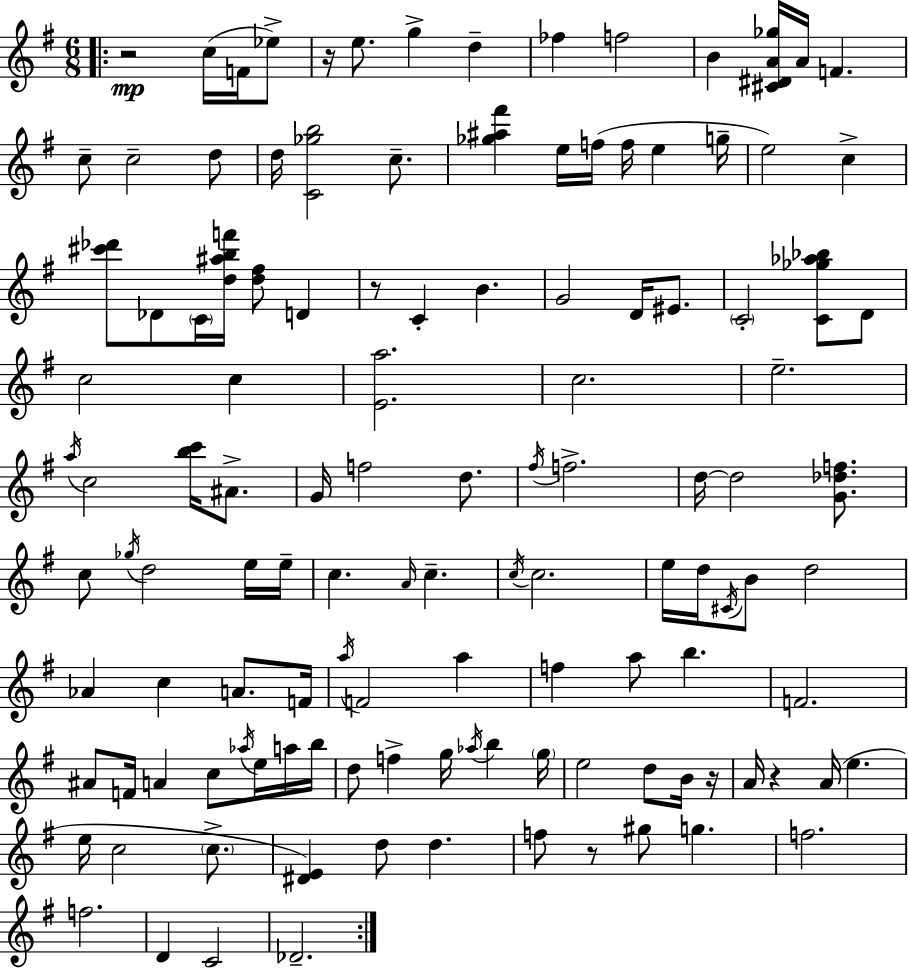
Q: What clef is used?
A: treble